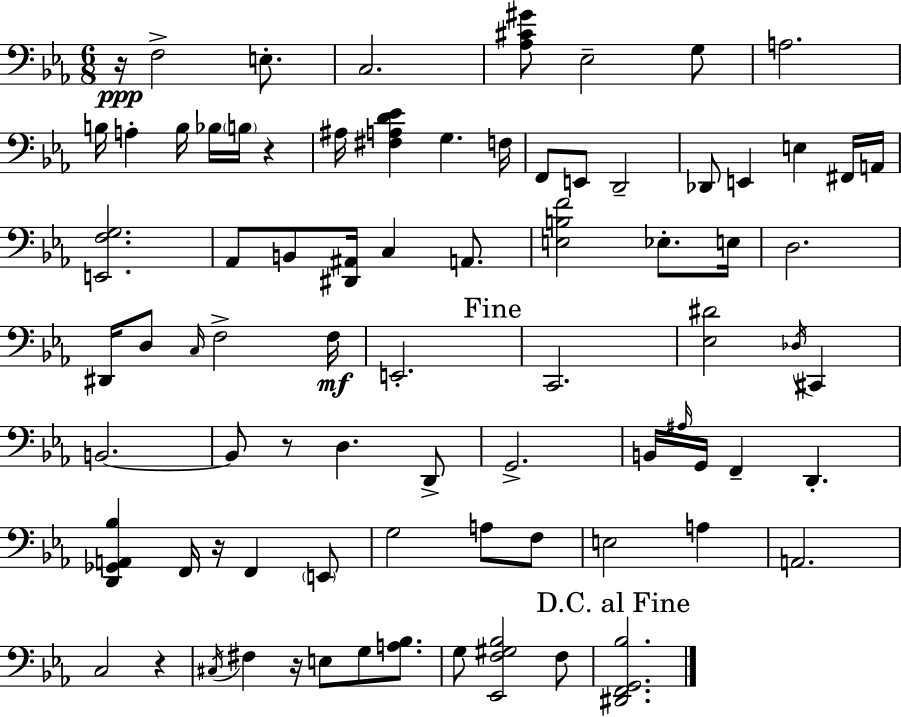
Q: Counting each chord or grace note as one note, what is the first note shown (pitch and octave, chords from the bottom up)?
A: F3